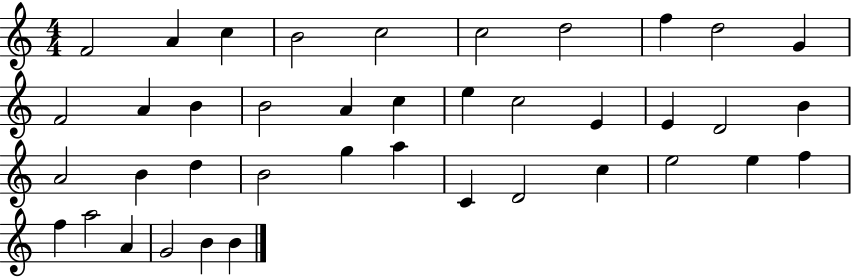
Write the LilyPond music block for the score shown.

{
  \clef treble
  \numericTimeSignature
  \time 4/4
  \key c \major
  f'2 a'4 c''4 | b'2 c''2 | c''2 d''2 | f''4 d''2 g'4 | \break f'2 a'4 b'4 | b'2 a'4 c''4 | e''4 c''2 e'4 | e'4 d'2 b'4 | \break a'2 b'4 d''4 | b'2 g''4 a''4 | c'4 d'2 c''4 | e''2 e''4 f''4 | \break f''4 a''2 a'4 | g'2 b'4 b'4 | \bar "|."
}